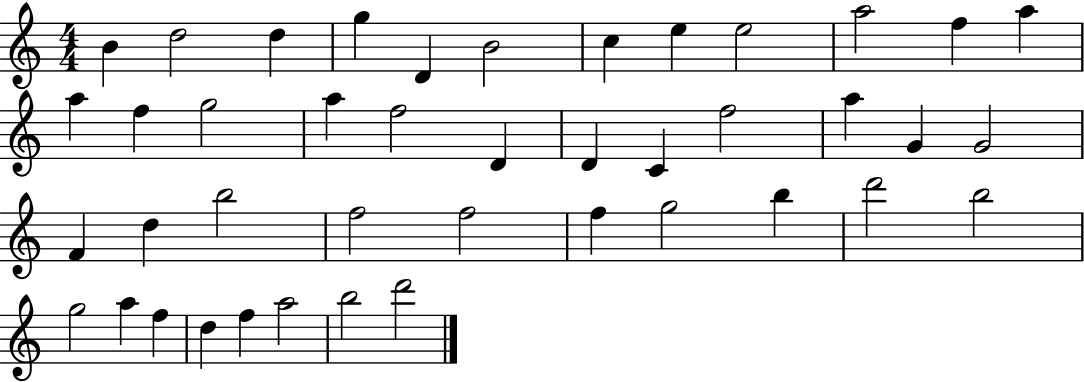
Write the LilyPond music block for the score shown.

{
  \clef treble
  \numericTimeSignature
  \time 4/4
  \key c \major
  b'4 d''2 d''4 | g''4 d'4 b'2 | c''4 e''4 e''2 | a''2 f''4 a''4 | \break a''4 f''4 g''2 | a''4 f''2 d'4 | d'4 c'4 f''2 | a''4 g'4 g'2 | \break f'4 d''4 b''2 | f''2 f''2 | f''4 g''2 b''4 | d'''2 b''2 | \break g''2 a''4 f''4 | d''4 f''4 a''2 | b''2 d'''2 | \bar "|."
}